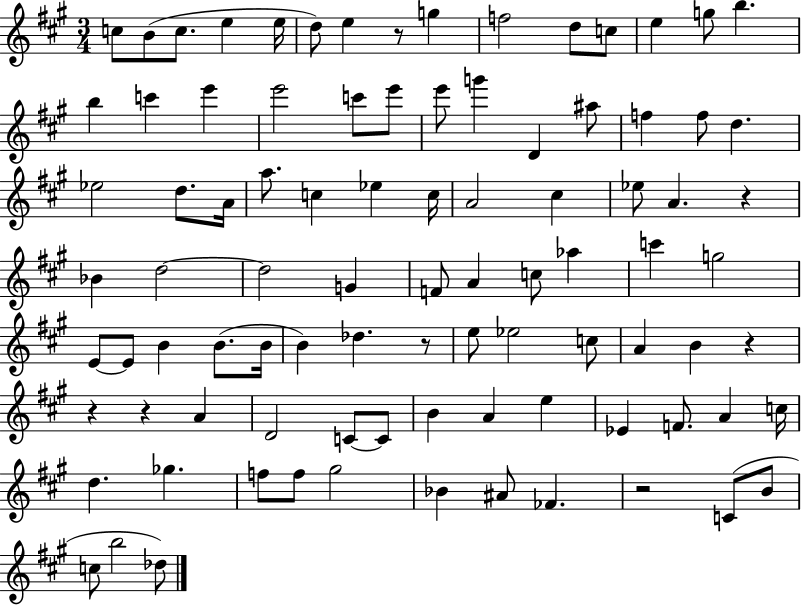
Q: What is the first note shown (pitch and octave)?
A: C5